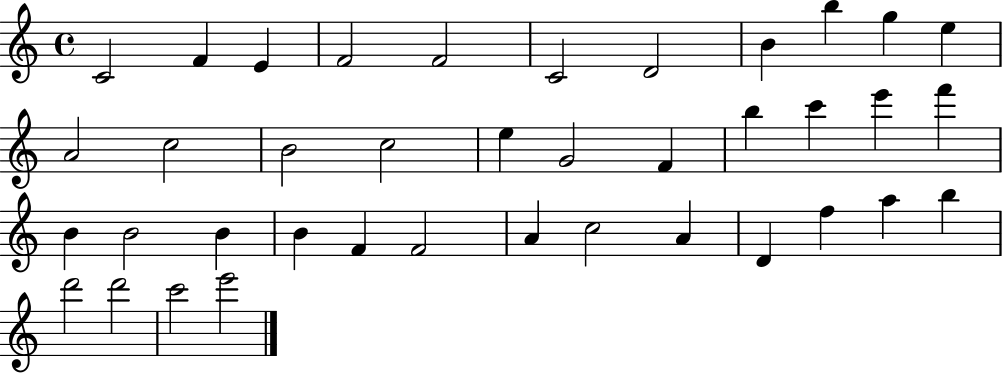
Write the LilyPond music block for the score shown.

{
  \clef treble
  \time 4/4
  \defaultTimeSignature
  \key c \major
  c'2 f'4 e'4 | f'2 f'2 | c'2 d'2 | b'4 b''4 g''4 e''4 | \break a'2 c''2 | b'2 c''2 | e''4 g'2 f'4 | b''4 c'''4 e'''4 f'''4 | \break b'4 b'2 b'4 | b'4 f'4 f'2 | a'4 c''2 a'4 | d'4 f''4 a''4 b''4 | \break d'''2 d'''2 | c'''2 e'''2 | \bar "|."
}